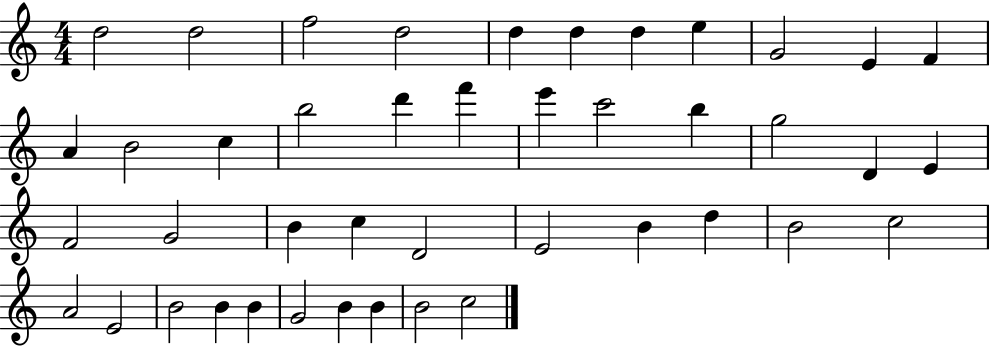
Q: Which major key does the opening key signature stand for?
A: C major